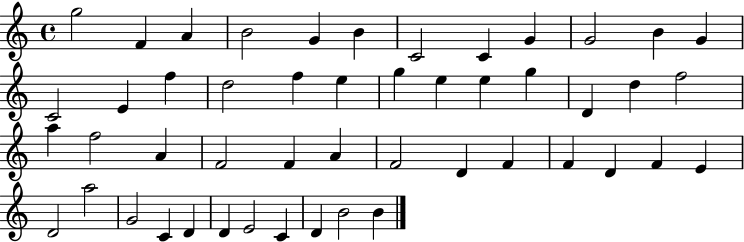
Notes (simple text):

G5/h F4/q A4/q B4/h G4/q B4/q C4/h C4/q G4/q G4/h B4/q G4/q C4/h E4/q F5/q D5/h F5/q E5/q G5/q E5/q E5/q G5/q D4/q D5/q F5/h A5/q F5/h A4/q F4/h F4/q A4/q F4/h D4/q F4/q F4/q D4/q F4/q E4/q D4/h A5/h G4/h C4/q D4/q D4/q E4/h C4/q D4/q B4/h B4/q